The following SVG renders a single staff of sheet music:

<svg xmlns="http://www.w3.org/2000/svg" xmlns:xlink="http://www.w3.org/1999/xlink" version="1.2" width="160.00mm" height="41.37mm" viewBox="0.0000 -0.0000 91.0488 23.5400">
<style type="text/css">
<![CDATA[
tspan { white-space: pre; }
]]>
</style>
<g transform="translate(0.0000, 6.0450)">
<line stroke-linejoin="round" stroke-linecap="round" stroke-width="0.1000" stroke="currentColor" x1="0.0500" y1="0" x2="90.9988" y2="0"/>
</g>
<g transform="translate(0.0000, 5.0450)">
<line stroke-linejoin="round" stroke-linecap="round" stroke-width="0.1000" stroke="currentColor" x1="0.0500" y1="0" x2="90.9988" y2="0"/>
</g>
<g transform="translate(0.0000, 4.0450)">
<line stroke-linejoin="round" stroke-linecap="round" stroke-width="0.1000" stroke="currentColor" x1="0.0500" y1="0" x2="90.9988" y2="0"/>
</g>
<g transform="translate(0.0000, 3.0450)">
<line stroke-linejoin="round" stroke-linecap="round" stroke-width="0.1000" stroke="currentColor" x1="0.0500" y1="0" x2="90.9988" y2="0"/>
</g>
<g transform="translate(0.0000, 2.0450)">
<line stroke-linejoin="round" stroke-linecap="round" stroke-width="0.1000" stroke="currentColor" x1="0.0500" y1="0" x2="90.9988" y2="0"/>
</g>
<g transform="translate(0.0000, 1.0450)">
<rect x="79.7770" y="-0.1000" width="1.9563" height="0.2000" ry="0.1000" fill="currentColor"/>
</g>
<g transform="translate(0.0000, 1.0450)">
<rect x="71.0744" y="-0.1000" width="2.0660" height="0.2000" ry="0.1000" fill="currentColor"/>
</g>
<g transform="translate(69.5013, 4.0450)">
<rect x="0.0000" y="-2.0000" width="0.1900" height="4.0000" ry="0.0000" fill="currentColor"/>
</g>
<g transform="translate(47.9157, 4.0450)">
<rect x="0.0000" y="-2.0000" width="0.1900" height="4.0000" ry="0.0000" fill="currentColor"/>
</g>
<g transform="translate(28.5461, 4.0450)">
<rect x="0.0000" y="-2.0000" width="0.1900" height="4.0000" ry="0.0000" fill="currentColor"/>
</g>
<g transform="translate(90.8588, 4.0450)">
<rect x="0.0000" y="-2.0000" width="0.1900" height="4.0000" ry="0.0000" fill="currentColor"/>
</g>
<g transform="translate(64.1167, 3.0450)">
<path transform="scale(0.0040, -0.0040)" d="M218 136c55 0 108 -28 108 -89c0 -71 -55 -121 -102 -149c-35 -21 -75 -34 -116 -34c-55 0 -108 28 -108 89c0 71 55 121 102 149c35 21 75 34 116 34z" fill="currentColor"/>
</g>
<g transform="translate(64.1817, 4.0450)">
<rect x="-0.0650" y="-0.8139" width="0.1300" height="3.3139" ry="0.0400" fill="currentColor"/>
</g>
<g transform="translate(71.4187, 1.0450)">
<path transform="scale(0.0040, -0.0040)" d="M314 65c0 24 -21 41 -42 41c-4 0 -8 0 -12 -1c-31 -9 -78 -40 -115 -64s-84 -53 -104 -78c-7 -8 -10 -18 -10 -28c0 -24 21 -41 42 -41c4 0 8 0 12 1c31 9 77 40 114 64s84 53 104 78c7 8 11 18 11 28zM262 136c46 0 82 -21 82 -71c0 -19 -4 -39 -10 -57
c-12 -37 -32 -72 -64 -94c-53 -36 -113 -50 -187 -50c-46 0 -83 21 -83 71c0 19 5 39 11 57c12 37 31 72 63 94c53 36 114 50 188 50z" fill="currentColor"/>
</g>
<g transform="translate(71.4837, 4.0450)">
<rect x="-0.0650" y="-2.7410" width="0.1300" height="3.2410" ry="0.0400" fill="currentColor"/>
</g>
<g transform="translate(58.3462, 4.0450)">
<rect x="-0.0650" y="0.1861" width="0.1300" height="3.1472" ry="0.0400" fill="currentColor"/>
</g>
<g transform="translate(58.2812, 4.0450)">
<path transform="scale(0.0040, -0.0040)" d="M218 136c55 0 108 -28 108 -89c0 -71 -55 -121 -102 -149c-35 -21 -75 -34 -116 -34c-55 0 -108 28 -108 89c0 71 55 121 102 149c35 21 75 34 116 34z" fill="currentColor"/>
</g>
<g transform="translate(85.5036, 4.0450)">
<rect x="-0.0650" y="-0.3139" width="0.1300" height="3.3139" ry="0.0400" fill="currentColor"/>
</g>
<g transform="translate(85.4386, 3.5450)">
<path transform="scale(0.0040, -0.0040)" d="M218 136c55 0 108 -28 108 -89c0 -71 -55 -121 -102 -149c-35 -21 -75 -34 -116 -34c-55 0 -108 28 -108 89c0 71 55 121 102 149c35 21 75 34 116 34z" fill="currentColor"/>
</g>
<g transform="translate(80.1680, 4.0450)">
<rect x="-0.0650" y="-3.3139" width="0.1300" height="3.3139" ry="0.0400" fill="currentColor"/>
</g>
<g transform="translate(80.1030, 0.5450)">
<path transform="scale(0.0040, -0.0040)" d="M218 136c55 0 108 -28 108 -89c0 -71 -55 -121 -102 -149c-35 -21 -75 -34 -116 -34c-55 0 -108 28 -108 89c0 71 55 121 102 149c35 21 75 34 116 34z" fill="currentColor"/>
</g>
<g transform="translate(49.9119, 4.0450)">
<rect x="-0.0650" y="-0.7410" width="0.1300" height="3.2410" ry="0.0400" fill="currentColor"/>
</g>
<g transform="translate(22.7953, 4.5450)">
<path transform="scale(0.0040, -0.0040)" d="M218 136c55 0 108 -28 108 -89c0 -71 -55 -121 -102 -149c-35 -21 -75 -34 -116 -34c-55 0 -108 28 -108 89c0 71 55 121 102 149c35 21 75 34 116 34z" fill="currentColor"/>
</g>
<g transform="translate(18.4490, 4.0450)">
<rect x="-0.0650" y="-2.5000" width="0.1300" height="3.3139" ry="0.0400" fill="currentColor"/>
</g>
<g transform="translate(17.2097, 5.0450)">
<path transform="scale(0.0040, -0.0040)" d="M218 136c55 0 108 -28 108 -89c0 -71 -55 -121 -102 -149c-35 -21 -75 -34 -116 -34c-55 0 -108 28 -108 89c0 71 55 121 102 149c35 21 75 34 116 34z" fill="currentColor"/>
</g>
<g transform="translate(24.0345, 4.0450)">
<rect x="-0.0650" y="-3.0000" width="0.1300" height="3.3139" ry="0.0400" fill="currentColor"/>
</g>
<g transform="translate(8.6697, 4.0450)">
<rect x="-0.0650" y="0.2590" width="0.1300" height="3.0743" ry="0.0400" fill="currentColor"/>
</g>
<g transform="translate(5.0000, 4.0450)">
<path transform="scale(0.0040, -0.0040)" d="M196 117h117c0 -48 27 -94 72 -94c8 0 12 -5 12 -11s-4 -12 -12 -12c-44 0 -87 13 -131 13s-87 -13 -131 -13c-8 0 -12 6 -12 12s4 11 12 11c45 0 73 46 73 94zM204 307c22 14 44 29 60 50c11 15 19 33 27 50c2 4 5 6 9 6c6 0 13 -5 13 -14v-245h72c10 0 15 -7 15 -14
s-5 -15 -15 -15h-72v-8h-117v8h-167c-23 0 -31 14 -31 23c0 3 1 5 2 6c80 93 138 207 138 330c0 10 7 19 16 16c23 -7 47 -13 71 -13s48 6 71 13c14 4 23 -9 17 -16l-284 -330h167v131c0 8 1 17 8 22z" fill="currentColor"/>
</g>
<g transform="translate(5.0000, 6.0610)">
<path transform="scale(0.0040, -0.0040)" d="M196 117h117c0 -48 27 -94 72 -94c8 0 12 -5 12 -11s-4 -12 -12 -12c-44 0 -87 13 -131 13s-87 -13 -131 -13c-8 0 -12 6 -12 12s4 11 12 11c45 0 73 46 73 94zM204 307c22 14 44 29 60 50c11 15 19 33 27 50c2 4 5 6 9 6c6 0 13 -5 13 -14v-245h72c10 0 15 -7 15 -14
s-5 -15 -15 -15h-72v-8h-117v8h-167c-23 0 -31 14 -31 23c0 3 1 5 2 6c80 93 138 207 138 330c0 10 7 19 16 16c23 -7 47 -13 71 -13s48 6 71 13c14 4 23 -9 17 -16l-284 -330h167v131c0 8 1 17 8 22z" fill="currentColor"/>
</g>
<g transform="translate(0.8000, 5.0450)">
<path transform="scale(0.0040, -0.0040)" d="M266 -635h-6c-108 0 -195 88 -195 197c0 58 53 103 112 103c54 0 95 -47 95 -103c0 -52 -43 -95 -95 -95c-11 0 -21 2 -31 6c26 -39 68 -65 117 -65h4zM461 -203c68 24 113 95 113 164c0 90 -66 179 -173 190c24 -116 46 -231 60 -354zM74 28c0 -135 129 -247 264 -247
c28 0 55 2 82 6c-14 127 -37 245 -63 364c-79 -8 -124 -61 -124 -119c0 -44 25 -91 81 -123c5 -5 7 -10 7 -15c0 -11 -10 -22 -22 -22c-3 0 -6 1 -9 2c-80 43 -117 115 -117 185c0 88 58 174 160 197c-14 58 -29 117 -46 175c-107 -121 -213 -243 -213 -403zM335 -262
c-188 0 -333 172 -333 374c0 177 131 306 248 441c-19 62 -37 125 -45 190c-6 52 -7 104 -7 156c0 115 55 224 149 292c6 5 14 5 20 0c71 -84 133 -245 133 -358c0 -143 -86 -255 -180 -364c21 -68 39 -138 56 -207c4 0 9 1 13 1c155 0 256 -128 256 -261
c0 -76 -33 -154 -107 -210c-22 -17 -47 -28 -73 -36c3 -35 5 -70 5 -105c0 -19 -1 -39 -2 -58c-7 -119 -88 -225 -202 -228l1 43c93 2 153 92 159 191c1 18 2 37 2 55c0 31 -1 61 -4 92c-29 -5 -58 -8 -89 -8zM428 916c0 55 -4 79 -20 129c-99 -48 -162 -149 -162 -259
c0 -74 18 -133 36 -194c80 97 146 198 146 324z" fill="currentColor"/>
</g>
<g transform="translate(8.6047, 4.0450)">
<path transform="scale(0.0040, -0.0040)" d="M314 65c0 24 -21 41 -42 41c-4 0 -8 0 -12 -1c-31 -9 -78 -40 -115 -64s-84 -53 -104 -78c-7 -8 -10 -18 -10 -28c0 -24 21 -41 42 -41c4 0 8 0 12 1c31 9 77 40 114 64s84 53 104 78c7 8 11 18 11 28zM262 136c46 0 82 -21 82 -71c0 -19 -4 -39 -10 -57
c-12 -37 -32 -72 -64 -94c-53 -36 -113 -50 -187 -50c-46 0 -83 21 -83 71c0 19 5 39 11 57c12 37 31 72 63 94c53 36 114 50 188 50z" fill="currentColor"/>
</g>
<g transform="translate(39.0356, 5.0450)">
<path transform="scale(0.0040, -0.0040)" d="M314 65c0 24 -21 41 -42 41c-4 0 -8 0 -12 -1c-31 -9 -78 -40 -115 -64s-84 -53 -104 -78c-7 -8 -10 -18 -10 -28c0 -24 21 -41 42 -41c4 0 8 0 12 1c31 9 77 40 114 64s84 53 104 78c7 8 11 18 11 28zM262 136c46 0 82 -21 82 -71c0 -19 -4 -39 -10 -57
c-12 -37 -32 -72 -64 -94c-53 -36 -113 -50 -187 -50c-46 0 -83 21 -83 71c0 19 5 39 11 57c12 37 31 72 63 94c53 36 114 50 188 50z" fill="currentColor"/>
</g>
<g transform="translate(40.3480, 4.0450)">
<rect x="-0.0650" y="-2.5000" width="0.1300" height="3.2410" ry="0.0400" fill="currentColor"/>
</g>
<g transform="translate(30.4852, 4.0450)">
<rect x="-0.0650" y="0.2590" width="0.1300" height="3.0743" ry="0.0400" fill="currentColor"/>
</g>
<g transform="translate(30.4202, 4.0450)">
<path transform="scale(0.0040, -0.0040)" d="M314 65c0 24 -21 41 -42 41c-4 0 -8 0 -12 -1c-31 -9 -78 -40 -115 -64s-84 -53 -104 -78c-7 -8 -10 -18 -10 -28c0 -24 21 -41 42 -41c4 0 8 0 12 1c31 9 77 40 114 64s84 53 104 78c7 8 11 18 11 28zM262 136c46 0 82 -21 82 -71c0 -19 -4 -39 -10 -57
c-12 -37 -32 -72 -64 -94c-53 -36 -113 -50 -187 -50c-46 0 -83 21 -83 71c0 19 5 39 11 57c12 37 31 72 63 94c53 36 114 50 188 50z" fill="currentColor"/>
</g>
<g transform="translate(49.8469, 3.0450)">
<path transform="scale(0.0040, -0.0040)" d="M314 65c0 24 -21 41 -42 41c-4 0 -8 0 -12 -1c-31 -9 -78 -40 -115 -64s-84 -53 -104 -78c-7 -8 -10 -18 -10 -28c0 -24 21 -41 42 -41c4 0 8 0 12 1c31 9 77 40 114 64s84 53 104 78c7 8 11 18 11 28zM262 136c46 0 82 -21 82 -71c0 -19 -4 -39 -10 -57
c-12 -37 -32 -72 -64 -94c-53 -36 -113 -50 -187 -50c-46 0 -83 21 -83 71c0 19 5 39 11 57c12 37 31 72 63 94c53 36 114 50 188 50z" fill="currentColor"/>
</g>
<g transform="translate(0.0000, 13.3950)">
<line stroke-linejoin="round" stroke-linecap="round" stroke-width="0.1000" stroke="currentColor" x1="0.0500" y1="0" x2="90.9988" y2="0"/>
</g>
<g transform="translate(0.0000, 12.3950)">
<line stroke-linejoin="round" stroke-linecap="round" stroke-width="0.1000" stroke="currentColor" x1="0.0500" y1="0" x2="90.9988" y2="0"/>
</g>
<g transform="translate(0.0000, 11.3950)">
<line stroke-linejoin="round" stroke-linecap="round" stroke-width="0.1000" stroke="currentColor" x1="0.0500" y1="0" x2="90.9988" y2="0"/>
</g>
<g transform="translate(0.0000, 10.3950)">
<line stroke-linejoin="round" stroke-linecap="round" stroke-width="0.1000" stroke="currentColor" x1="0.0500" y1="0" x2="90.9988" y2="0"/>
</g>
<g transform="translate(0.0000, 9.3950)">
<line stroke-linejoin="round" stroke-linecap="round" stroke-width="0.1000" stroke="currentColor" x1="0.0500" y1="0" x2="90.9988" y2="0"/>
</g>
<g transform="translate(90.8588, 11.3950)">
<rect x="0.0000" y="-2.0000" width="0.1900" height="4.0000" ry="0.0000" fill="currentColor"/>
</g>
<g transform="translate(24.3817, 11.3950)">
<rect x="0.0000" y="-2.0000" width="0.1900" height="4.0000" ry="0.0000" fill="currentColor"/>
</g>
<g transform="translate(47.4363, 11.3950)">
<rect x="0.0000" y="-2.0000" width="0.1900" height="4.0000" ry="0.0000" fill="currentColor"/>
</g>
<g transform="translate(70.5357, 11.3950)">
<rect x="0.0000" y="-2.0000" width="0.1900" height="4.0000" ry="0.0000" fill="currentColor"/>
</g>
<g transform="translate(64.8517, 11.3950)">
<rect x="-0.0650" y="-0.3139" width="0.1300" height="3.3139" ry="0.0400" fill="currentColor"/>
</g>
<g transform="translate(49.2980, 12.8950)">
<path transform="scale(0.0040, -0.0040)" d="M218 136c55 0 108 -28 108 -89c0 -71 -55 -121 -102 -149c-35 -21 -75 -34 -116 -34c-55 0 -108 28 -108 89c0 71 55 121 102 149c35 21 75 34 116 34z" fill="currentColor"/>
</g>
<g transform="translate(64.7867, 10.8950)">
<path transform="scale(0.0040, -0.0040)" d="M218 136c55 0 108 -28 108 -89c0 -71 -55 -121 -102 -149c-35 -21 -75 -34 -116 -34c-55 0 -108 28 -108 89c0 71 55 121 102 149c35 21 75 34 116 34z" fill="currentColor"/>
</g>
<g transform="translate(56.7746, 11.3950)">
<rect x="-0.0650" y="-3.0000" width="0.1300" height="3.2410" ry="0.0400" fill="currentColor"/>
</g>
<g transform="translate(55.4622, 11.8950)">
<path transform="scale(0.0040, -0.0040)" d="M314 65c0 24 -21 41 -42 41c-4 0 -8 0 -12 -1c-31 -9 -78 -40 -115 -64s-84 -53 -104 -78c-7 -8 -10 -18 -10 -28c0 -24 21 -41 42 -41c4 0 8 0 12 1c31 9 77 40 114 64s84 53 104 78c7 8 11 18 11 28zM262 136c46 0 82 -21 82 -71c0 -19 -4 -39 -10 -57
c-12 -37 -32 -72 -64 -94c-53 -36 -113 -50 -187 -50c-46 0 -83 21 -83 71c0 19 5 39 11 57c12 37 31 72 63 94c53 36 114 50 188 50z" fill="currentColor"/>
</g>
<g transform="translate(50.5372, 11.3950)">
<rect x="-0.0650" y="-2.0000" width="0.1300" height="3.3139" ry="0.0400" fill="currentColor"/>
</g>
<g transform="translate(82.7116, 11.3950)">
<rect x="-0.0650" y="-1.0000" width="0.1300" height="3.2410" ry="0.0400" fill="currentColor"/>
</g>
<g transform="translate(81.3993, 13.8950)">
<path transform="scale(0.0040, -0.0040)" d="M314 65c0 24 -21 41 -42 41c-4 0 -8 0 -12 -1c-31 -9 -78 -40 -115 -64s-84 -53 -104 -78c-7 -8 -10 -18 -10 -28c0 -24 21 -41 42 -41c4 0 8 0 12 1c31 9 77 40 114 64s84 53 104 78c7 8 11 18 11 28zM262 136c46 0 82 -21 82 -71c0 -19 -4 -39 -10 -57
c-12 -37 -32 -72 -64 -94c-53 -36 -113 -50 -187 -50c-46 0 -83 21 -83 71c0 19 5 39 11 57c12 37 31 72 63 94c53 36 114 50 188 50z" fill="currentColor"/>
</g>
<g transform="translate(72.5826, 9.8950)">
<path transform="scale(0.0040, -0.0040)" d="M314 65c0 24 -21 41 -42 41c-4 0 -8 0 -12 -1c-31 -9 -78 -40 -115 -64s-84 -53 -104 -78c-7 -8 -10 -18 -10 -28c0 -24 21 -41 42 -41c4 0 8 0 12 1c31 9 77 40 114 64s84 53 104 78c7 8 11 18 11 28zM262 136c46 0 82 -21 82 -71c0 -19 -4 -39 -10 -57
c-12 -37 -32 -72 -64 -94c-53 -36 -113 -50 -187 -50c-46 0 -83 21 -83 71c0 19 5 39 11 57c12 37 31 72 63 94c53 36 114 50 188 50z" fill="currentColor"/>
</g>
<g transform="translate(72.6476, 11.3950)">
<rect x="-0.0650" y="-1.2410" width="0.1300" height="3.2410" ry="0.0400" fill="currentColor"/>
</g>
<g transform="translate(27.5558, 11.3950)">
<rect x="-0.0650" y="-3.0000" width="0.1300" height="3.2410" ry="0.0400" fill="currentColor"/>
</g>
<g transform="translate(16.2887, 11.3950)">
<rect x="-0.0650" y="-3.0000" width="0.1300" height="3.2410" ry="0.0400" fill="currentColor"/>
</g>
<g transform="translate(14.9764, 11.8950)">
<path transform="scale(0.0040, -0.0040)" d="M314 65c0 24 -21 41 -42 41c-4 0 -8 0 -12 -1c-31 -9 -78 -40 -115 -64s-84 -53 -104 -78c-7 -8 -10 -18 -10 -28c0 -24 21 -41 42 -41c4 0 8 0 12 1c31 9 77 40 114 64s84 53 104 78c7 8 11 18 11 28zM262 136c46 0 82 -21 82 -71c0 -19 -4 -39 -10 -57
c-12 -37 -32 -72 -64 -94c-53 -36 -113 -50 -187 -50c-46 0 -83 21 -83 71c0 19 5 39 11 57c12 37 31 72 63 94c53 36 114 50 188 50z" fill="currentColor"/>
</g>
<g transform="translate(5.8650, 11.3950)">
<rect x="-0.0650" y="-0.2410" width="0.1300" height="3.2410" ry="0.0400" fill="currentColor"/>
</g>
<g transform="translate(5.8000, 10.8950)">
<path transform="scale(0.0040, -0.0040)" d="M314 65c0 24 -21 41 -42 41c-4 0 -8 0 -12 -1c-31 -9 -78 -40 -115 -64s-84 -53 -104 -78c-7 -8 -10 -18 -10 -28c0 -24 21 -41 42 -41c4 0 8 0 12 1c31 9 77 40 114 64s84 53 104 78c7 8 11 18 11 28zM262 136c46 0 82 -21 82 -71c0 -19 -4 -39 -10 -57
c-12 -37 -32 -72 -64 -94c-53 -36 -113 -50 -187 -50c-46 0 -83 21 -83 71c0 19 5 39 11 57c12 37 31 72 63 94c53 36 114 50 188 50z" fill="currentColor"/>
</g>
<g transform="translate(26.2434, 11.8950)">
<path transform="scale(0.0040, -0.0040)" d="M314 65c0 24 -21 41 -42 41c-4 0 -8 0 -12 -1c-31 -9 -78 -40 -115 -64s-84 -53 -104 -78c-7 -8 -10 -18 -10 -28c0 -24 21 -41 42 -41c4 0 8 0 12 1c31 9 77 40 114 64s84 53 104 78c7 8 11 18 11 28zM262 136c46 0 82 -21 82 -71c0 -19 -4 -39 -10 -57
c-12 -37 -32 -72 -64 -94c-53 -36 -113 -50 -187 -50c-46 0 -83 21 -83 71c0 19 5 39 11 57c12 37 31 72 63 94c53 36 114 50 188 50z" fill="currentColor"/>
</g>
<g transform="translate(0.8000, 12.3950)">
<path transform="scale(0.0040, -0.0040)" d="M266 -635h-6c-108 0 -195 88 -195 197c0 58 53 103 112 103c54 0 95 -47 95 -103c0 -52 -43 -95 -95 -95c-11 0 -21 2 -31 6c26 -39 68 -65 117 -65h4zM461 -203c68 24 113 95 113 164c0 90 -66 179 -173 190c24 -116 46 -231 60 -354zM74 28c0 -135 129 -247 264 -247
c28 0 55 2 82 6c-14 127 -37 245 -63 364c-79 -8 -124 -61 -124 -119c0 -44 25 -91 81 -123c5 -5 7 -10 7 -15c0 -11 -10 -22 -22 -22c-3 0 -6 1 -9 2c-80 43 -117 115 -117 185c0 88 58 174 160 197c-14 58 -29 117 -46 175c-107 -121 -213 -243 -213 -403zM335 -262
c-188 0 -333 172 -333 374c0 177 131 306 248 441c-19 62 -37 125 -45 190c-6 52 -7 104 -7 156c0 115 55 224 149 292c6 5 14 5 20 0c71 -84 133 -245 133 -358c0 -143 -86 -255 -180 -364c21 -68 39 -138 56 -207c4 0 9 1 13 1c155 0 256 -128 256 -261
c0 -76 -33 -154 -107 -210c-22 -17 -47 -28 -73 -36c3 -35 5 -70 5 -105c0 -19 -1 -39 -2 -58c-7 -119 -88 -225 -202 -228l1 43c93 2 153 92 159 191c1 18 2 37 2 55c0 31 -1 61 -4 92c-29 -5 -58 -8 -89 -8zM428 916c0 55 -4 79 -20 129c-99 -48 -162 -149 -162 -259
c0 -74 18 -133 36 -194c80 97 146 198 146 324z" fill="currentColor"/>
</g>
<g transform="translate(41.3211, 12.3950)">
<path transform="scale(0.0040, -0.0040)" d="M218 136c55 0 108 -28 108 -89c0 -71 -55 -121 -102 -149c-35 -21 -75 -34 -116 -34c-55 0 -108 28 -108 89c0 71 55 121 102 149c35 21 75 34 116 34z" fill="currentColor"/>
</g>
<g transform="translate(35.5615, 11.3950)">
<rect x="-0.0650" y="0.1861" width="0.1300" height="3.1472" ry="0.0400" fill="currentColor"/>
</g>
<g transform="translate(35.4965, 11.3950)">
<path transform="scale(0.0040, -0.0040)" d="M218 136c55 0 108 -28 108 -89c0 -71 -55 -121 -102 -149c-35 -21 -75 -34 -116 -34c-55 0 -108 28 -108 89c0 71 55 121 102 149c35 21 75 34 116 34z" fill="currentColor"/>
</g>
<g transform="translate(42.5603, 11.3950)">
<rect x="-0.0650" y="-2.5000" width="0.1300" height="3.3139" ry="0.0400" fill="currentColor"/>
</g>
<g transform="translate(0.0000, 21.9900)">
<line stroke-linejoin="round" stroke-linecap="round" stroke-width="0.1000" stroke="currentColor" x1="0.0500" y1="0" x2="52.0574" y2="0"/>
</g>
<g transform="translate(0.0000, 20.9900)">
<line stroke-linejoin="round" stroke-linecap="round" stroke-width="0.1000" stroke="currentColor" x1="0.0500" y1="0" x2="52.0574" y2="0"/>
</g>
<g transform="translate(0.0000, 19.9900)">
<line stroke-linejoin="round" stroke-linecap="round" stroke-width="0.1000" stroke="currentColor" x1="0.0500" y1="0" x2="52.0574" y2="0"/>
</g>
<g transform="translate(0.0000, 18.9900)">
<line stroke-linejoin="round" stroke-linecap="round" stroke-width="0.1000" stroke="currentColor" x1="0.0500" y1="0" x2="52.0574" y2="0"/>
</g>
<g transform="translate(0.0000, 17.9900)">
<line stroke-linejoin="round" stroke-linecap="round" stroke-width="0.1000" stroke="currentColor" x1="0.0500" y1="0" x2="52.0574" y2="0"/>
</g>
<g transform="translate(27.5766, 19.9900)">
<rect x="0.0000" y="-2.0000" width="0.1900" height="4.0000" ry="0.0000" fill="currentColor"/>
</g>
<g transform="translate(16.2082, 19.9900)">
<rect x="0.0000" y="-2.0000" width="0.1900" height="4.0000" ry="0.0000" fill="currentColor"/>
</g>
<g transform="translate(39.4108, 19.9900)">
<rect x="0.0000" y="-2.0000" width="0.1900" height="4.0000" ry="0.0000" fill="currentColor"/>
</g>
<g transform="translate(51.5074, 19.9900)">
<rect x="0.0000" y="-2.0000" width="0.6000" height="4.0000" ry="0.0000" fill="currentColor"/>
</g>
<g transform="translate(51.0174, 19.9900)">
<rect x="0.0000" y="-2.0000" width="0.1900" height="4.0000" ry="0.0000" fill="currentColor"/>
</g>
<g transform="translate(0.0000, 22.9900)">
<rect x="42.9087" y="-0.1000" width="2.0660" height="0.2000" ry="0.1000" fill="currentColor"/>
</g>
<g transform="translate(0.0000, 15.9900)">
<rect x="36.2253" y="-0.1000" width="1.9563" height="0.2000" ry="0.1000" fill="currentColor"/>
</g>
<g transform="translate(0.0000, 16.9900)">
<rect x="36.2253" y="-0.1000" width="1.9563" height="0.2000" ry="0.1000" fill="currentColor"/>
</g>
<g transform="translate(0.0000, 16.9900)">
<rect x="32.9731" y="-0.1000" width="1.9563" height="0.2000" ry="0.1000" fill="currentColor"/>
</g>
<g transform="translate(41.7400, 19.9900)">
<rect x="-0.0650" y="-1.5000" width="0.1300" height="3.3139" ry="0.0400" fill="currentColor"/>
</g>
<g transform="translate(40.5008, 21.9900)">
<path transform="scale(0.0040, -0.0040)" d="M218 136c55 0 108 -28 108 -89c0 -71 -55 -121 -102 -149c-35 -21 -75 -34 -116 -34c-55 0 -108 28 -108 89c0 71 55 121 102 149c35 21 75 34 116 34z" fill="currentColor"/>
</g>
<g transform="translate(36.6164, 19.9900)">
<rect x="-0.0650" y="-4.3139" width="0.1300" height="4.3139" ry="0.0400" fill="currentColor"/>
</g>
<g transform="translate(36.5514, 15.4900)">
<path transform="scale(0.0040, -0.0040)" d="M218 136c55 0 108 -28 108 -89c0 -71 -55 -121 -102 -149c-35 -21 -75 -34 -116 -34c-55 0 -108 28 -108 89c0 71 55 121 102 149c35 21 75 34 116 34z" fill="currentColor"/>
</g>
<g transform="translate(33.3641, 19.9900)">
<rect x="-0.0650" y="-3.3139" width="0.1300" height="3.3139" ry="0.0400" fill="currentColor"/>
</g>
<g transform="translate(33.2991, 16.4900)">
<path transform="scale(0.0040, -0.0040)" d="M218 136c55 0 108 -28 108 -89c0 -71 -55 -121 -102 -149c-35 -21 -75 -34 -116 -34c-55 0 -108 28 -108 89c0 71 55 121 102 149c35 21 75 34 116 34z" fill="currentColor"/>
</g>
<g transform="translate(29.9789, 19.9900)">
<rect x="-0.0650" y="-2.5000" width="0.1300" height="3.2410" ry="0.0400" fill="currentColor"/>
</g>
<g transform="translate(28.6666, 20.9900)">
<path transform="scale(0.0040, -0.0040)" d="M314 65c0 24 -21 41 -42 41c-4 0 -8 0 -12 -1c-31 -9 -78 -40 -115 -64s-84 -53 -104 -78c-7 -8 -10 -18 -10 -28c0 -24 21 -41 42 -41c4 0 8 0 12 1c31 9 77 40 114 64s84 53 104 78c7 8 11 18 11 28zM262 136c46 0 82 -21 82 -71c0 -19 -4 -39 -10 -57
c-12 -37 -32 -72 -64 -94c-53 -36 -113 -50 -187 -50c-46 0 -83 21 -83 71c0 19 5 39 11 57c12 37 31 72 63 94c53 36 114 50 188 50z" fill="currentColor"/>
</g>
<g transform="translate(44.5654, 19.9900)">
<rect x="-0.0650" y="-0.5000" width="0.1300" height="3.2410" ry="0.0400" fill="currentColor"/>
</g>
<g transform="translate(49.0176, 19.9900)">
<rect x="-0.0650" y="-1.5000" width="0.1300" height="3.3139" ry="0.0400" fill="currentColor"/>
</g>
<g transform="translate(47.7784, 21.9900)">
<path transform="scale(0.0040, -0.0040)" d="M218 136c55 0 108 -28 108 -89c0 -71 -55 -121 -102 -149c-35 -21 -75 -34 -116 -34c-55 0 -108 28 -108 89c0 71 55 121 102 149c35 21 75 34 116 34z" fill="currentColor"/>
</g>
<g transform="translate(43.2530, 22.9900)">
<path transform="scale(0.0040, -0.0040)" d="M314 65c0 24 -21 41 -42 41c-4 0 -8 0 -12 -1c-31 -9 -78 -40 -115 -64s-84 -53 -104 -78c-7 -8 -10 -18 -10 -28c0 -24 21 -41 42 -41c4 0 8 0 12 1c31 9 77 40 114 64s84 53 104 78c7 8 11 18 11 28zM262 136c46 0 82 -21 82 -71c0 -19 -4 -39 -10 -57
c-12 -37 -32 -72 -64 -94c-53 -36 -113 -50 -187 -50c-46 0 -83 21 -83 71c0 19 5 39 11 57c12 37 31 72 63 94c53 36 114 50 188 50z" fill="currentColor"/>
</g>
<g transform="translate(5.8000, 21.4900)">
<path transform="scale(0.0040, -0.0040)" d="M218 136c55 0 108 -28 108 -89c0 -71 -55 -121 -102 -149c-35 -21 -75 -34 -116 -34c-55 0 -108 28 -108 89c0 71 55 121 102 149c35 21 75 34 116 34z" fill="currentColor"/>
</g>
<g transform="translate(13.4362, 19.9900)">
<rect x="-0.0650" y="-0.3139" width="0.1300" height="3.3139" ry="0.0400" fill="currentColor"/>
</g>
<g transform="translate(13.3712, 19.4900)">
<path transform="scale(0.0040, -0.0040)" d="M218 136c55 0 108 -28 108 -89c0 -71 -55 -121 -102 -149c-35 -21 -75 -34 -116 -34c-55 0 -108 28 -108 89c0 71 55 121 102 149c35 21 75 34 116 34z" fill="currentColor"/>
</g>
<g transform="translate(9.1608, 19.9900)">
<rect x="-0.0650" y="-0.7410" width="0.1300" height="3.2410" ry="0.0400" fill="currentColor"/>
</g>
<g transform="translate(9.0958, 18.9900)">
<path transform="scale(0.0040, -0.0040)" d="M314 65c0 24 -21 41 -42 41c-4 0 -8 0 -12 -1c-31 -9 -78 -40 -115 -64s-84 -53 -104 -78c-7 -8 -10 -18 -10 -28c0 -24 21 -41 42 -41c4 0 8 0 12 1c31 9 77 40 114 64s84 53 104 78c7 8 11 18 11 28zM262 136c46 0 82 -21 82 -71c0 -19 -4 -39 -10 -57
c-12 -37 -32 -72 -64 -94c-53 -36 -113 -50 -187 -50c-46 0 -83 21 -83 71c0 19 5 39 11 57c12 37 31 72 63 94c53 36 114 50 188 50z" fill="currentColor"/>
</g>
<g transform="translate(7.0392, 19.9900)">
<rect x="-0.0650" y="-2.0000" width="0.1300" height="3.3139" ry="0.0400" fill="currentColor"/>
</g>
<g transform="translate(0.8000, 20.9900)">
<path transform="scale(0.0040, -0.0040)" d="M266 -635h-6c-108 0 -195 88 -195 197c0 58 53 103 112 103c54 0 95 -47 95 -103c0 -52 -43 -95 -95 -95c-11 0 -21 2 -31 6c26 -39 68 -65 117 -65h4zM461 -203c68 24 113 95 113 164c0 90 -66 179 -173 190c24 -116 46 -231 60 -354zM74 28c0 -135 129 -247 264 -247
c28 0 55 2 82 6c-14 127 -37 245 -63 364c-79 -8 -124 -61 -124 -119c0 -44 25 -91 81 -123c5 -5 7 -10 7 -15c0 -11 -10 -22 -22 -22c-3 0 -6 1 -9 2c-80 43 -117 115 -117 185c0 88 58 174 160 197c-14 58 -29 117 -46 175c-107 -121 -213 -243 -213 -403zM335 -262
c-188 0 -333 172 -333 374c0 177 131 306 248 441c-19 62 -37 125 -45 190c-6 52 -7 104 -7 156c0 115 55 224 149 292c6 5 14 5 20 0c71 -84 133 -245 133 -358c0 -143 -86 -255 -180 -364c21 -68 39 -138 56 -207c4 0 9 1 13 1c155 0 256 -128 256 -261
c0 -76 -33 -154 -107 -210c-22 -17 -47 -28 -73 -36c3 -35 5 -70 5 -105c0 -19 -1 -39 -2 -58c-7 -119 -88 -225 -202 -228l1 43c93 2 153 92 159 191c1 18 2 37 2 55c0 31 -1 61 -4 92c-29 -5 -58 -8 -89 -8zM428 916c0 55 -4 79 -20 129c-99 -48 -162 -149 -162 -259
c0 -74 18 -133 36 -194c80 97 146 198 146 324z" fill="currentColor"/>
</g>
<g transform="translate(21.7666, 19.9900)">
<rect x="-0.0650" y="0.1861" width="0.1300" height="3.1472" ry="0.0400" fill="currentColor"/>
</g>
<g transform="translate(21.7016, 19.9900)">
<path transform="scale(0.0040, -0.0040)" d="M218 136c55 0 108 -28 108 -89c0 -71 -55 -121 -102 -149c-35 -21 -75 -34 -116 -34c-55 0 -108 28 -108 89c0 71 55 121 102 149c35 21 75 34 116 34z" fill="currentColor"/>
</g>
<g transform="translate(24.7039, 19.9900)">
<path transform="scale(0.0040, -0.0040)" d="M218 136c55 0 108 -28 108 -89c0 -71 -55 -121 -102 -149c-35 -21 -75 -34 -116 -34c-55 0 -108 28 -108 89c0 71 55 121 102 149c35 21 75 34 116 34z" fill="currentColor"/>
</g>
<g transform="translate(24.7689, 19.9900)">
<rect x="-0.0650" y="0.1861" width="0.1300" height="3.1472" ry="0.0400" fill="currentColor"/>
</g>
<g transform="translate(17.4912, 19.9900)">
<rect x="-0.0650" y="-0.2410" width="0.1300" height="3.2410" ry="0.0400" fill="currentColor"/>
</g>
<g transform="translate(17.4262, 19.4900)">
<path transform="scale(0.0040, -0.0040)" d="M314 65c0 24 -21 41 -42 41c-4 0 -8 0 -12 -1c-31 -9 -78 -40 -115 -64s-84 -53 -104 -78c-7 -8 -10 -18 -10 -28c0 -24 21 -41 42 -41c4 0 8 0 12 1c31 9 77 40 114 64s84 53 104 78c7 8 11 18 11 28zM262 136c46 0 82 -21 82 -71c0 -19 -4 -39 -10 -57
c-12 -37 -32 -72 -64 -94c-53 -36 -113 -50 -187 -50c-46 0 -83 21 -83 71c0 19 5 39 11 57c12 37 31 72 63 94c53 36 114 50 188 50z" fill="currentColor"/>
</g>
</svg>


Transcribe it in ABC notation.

X:1
T:
M:4/4
L:1/8
K:C
B4 G2 A2 | B4 G4 | d4 B2 d2 | a4 b2 c2 |
c4 A4 | A4 B2 G2 | F2 A4 c2 | e4 D4 |
F2 d4 c2 | c4 B2 B2 | G4 b2 d'2 | E2 C4 E2 |]